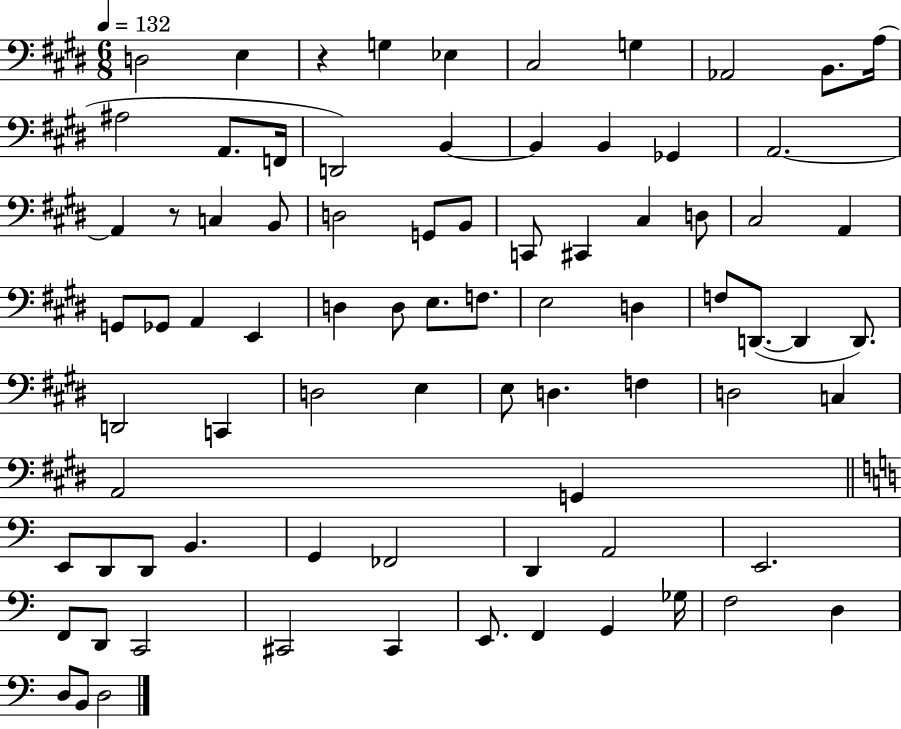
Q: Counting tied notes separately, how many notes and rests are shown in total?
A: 80